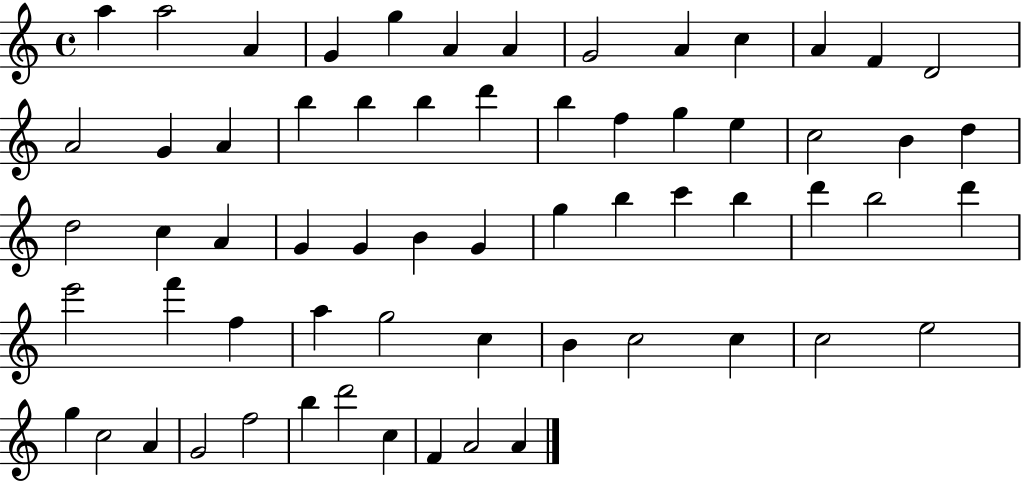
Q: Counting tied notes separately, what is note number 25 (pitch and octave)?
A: C5